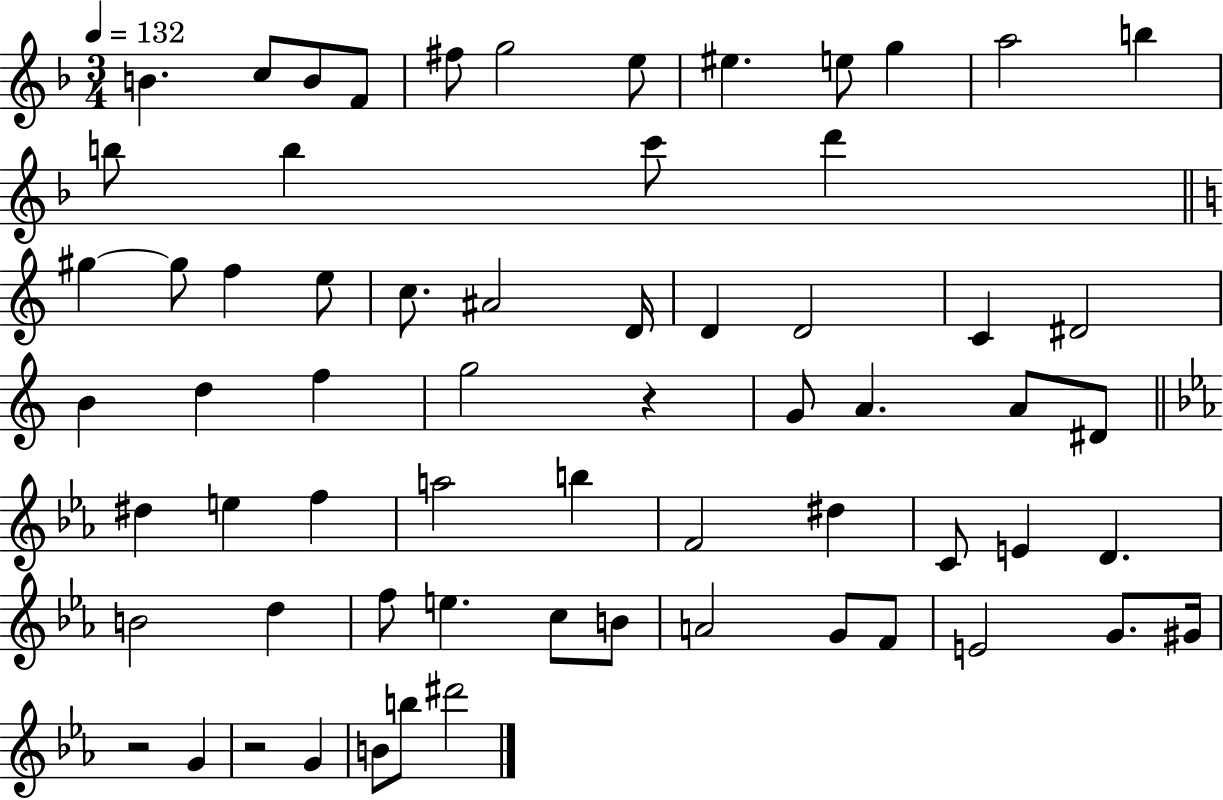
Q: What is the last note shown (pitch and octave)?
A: D#6